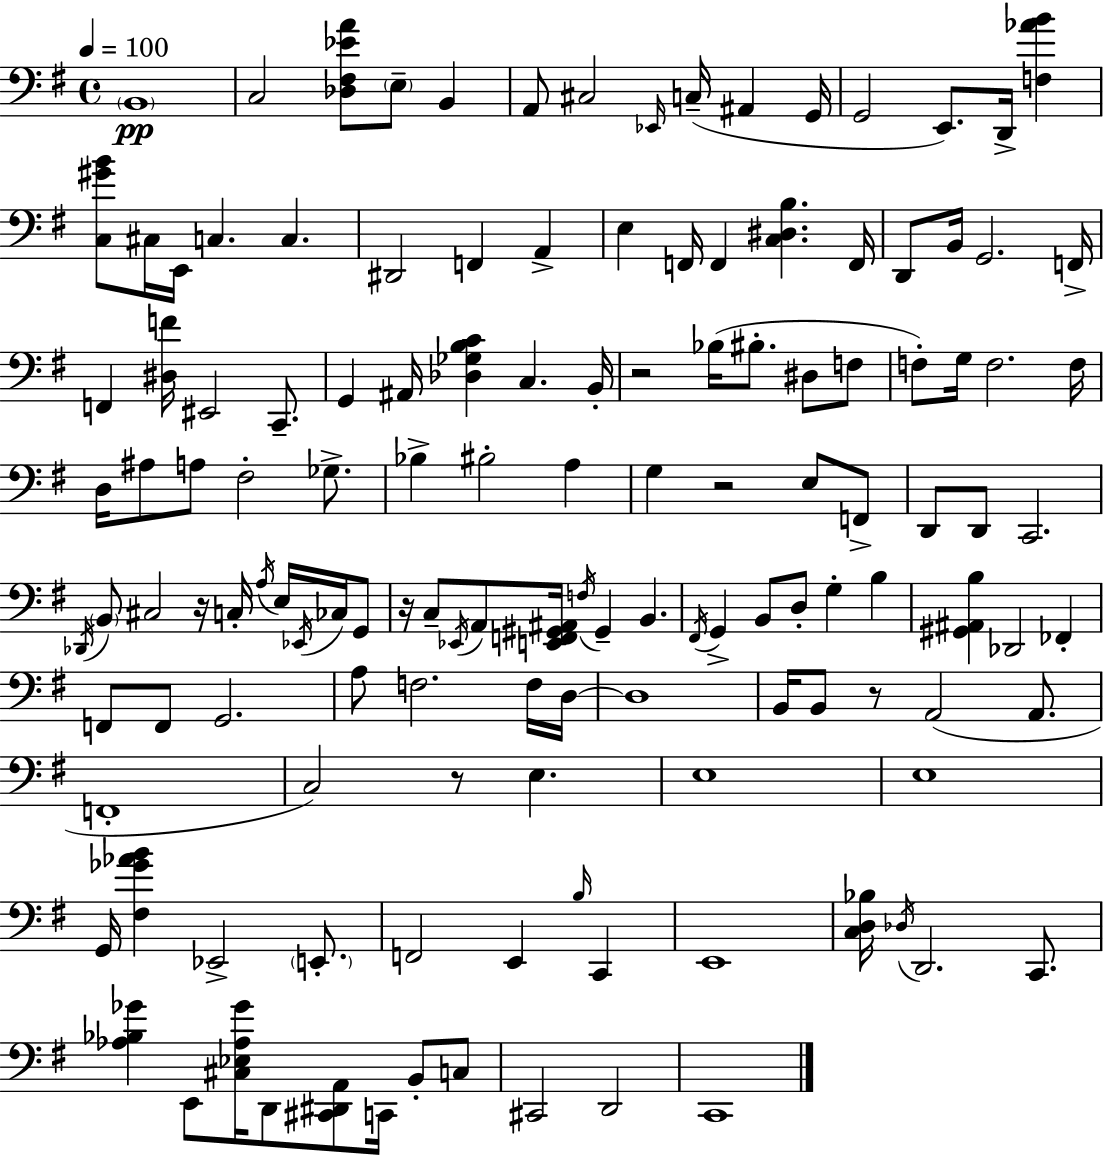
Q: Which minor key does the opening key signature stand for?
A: E minor